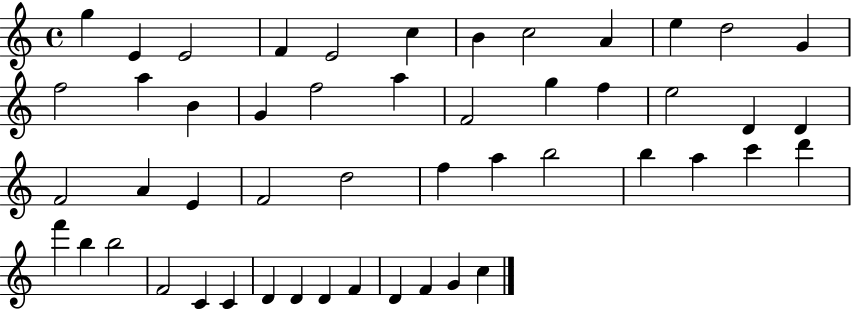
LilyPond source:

{
  \clef treble
  \time 4/4
  \defaultTimeSignature
  \key c \major
  g''4 e'4 e'2 | f'4 e'2 c''4 | b'4 c''2 a'4 | e''4 d''2 g'4 | \break f''2 a''4 b'4 | g'4 f''2 a''4 | f'2 g''4 f''4 | e''2 d'4 d'4 | \break f'2 a'4 e'4 | f'2 d''2 | f''4 a''4 b''2 | b''4 a''4 c'''4 d'''4 | \break f'''4 b''4 b''2 | f'2 c'4 c'4 | d'4 d'4 d'4 f'4 | d'4 f'4 g'4 c''4 | \break \bar "|."
}